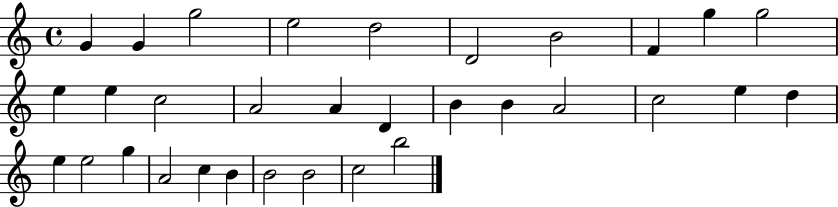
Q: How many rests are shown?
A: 0